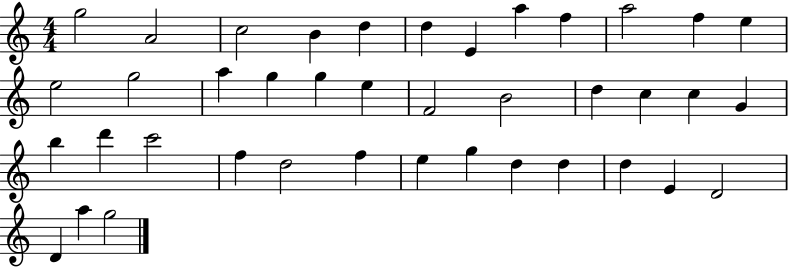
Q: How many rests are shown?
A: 0